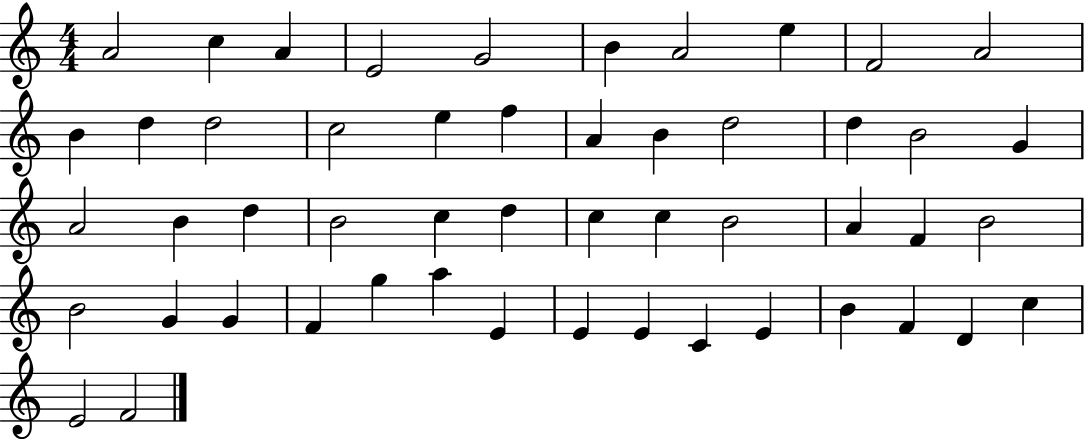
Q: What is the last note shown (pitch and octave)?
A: F4